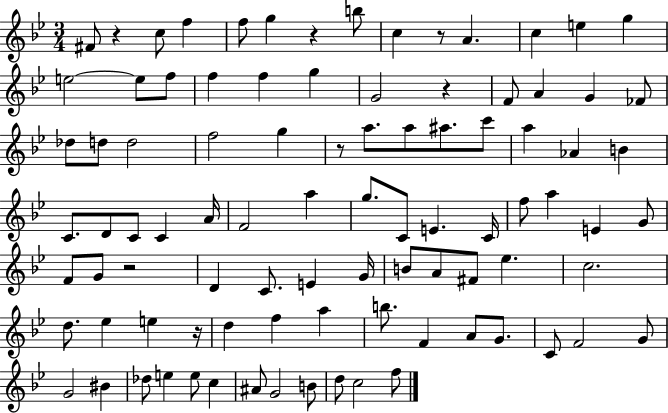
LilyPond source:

{
  \clef treble
  \numericTimeSignature
  \time 3/4
  \key bes \major
  fis'8 r4 c''8 f''4 | f''8 g''4 r4 b''8 | c''4 r8 a'4. | c''4 e''4 g''4 | \break e''2~ e''8 f''8 | f''4 f''4 g''4 | g'2 r4 | f'8 a'4 g'4 fes'8 | \break des''8 d''8 d''2 | f''2 g''4 | r8 a''8. a''8 ais''8. c'''8 | a''4 aes'4 b'4 | \break c'8. d'8 c'8 c'4 a'16 | f'2 a''4 | g''8. c'8 e'4. c'16 | f''8 a''4 e'4 g'8 | \break f'8 g'8 r2 | d'4 c'8. e'4 g'16 | b'8 a'8 fis'8 ees''4. | c''2. | \break d''8. ees''4 e''4 r16 | d''4 f''4 a''4 | b''8. f'4 a'8 g'8. | c'8 f'2 g'8 | \break g'2 bis'4 | des''8 e''4 e''8 c''4 | ais'8 g'2 b'8 | d''8 c''2 f''8 | \break \bar "|."
}